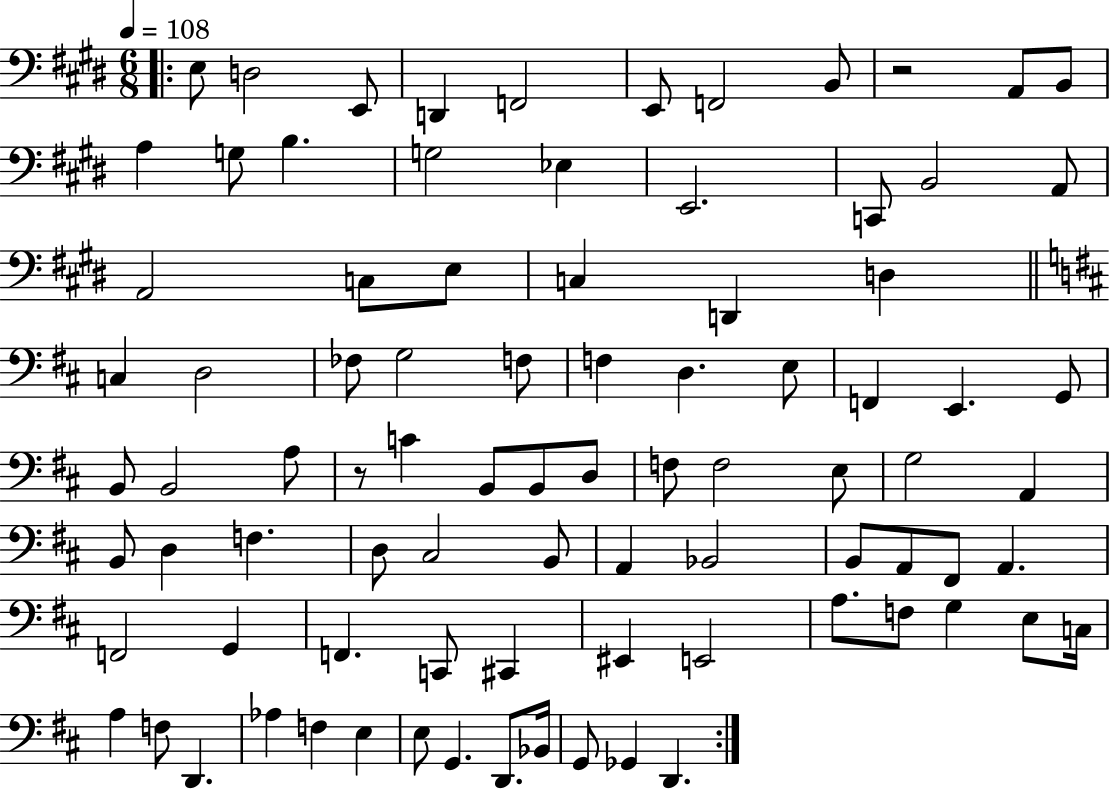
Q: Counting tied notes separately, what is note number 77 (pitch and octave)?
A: F3